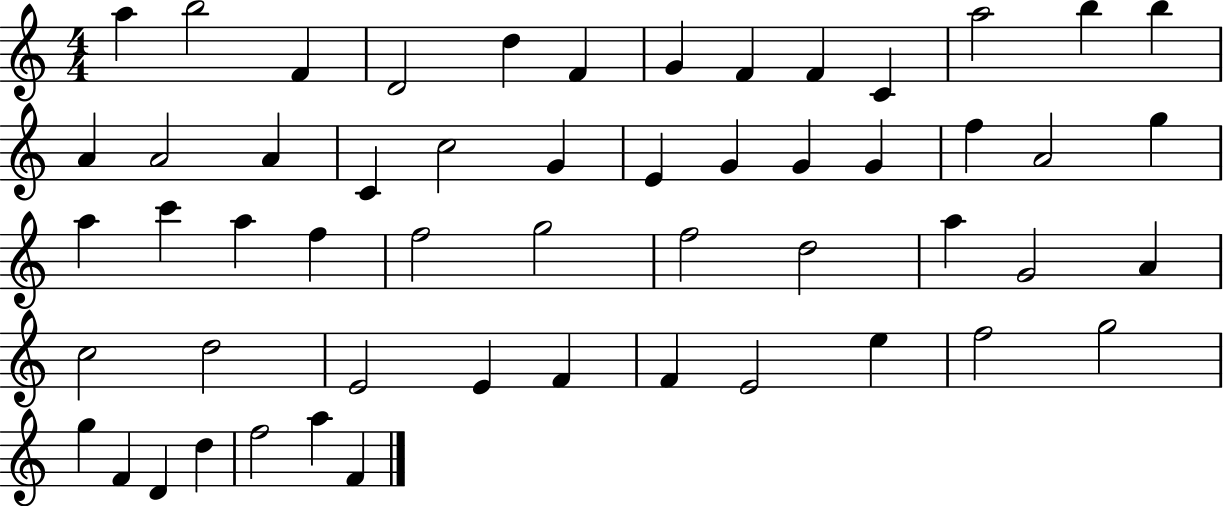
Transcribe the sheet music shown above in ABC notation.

X:1
T:
M:4/4
L:1/8
K:C
a2 b4 F2 | D4 d2 F2 | G2 F2 F2 C2 | a4 b2 b2 |
A2 A4 A2 | C2 c4 G2 | E2 G2 G2 G2 | f2 A4 g2 |
a2 c'2 a2 f2 | f4 g4 | f4 d4 | a2 G4 A2 |
c4 d4 | E4 E2 F2 | F2 E4 e2 | f4 g4 |
g2 F2 D2 d2 | f4 a2 F2 |]